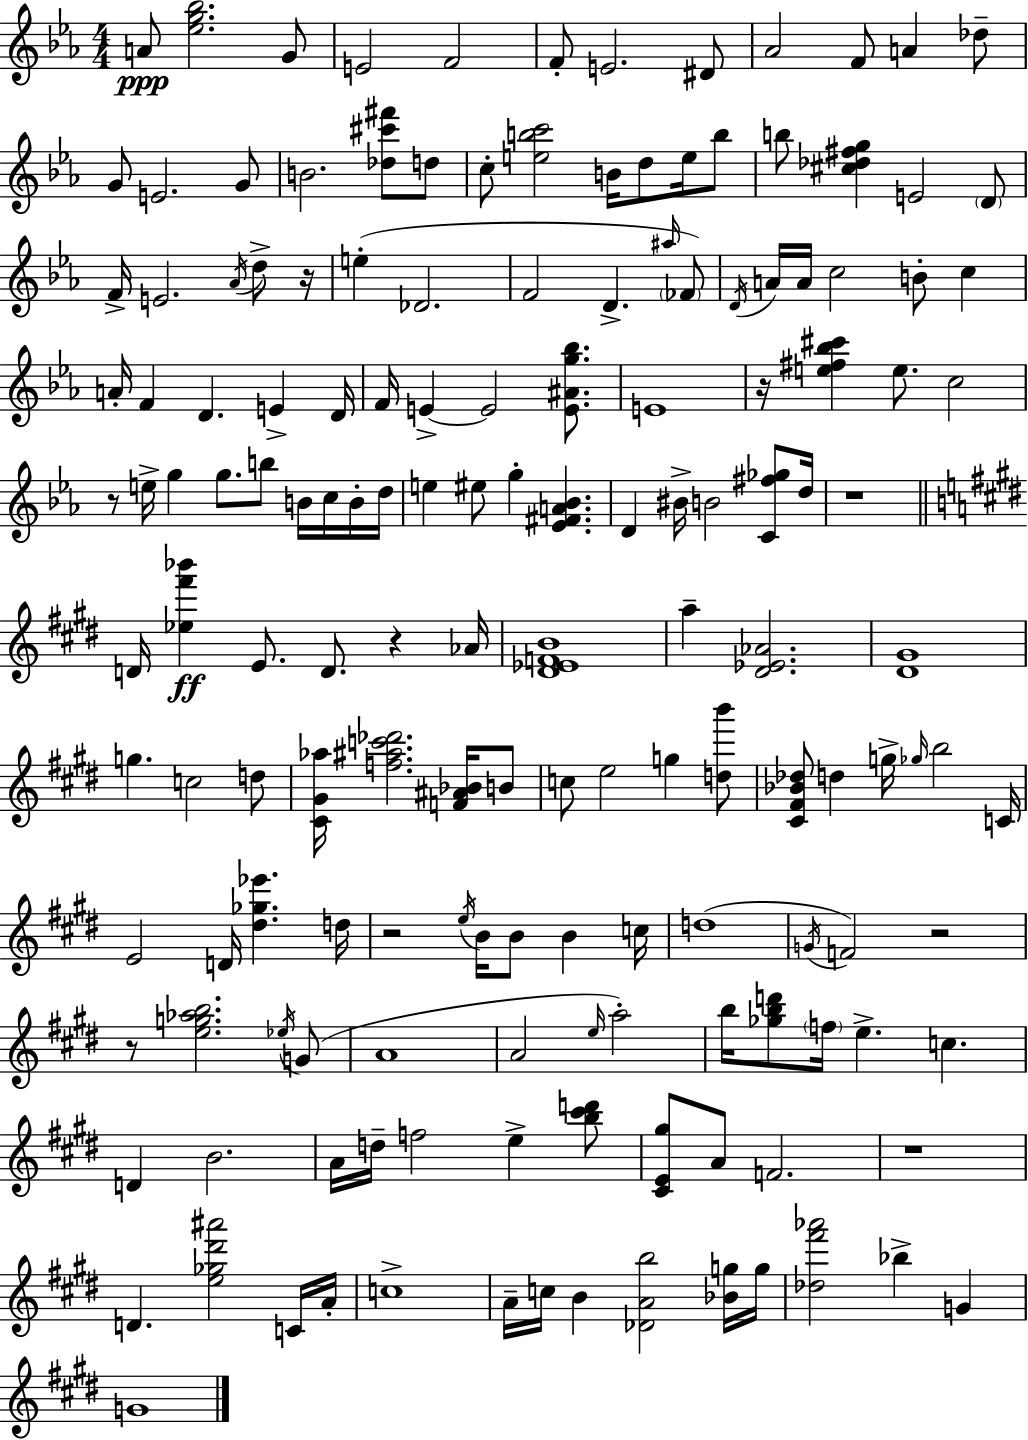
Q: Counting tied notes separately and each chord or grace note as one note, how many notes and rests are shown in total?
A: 158